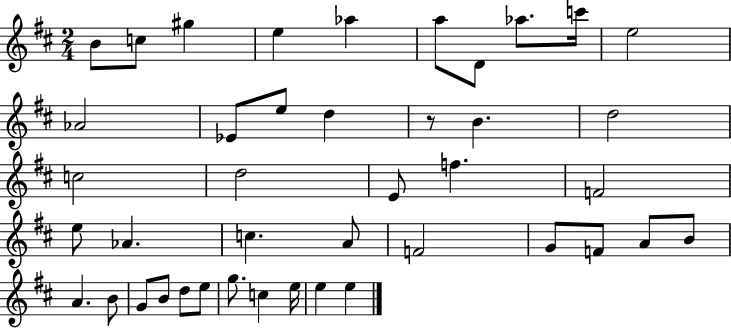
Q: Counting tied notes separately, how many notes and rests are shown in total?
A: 42